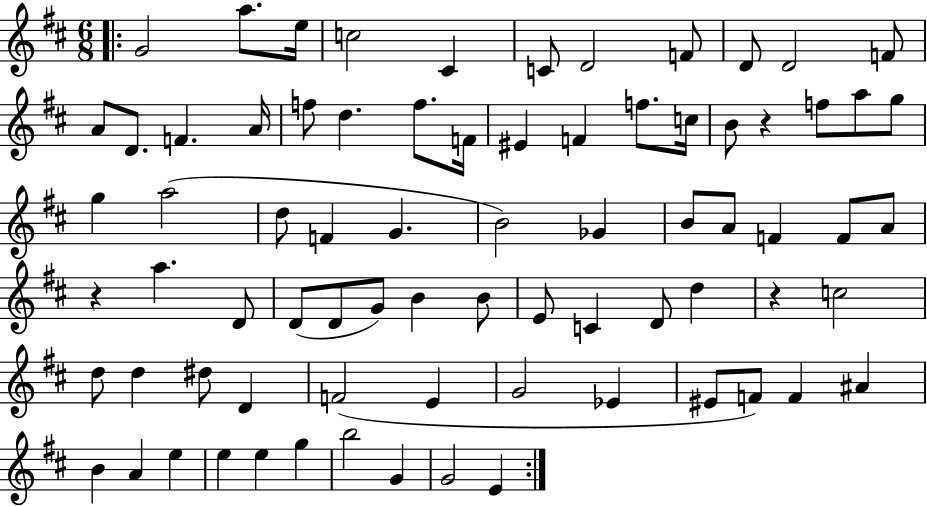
G4/h A5/e. E5/s C5/h C#4/q C4/e D4/h F4/e D4/e D4/h F4/e A4/e D4/e. F4/q. A4/s F5/e D5/q. F5/e. F4/s E#4/q F4/q F5/e. C5/s B4/e R/q F5/e A5/e G5/e G5/q A5/h D5/e F4/q G4/q. B4/h Gb4/q B4/e A4/e F4/q F4/e A4/e R/q A5/q. D4/e D4/e D4/e G4/e B4/q B4/e E4/e C4/q D4/e D5/q R/q C5/h D5/e D5/q D#5/e D4/q F4/h E4/q G4/h Eb4/q E#4/e F4/e F4/q A#4/q B4/q A4/q E5/q E5/q E5/q G5/q B5/h G4/q G4/h E4/q